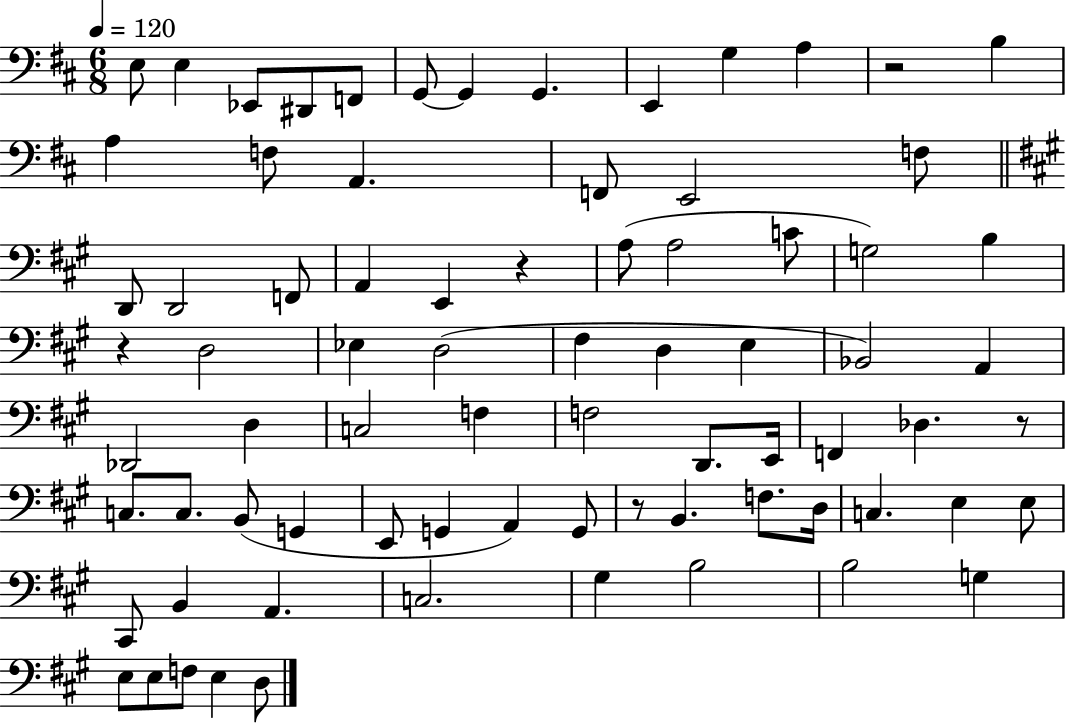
E3/e E3/q Eb2/e D#2/e F2/e G2/e G2/q G2/q. E2/q G3/q A3/q R/h B3/q A3/q F3/e A2/q. F2/e E2/h F3/e D2/e D2/h F2/e A2/q E2/q R/q A3/e A3/h C4/e G3/h B3/q R/q D3/h Eb3/q D3/h F#3/q D3/q E3/q Bb2/h A2/q Db2/h D3/q C3/h F3/q F3/h D2/e. E2/s F2/q Db3/q. R/e C3/e. C3/e. B2/e G2/q E2/e G2/q A2/q G2/e R/e B2/q. F3/e. D3/s C3/q. E3/q E3/e C#2/e B2/q A2/q. C3/h. G#3/q B3/h B3/h G3/q E3/e E3/e F3/e E3/q D3/e